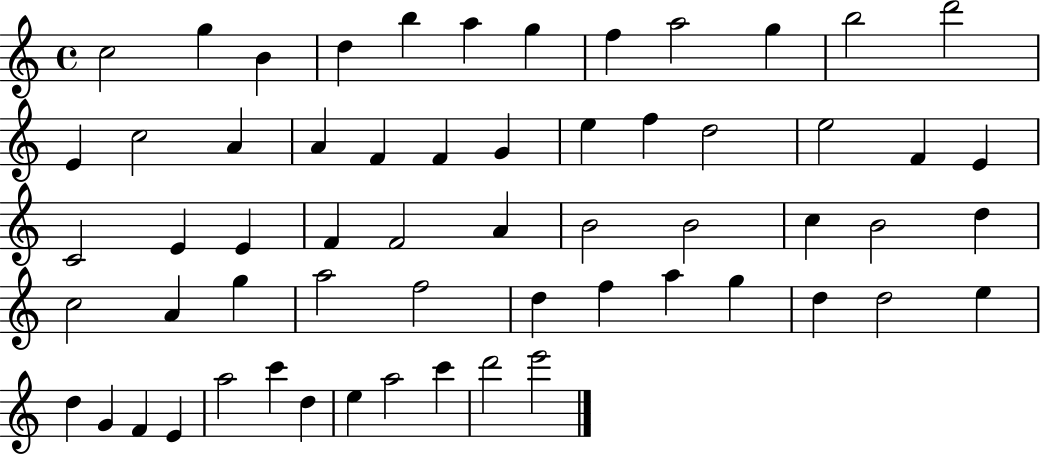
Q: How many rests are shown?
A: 0